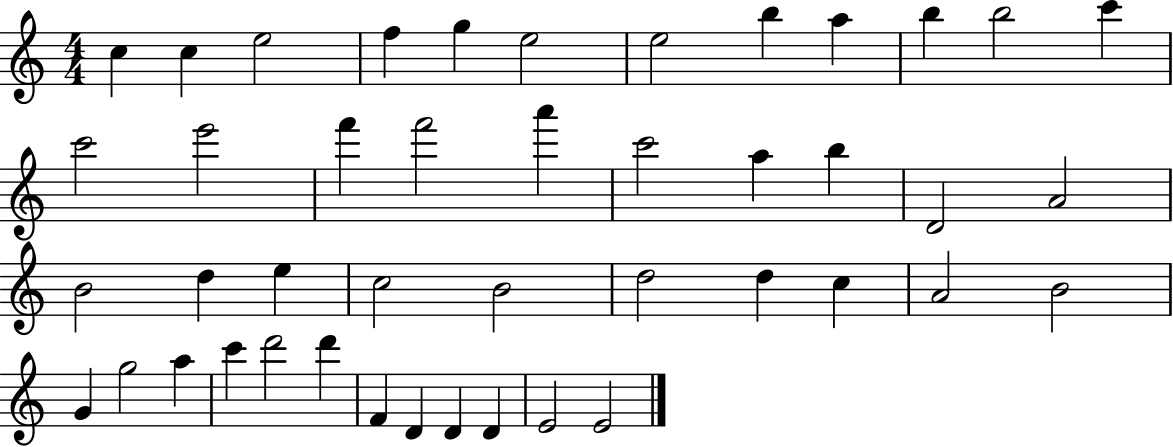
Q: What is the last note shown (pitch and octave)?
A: E4